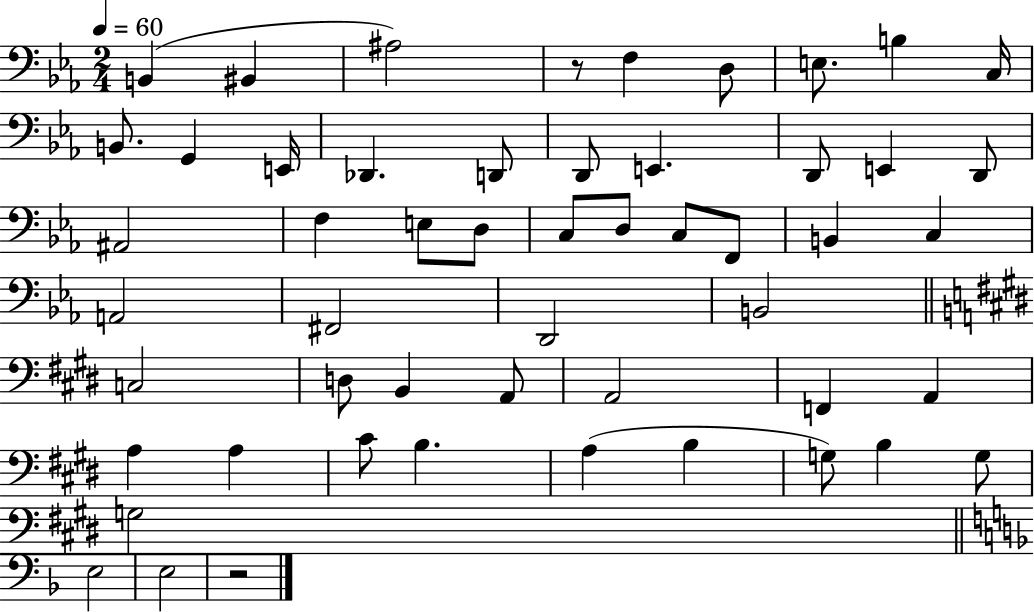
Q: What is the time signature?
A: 2/4